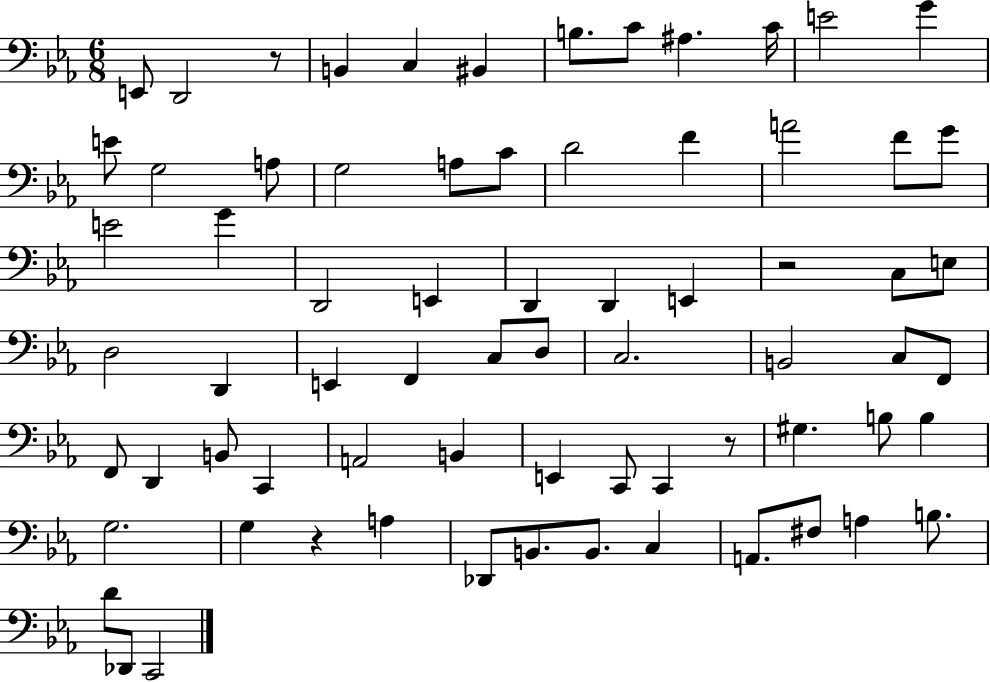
X:1
T:
M:6/8
L:1/8
K:Eb clef=bass
=E,, D,,4 z | =B,,2 C,2 ^B,,2 | =B,3/2 C ^A,3 C/2 | =E4 G2 |
=E G,4 =A, | G,4 =A, C | D4 F2 | =A4 F G |
=E4 G2 | D,,4 =E,,2 | D,,2 D,,2 =E,,2 | z4 C, =E, |
D,4 D,,2 | =E,,2 F,,2 C, D, | C,6 | =B,,4 C, F,, |
F,, D,,2 =B,, C,,2 | =A,,4 =B,,2 | =E,,2 C,, C,,2 z | ^G,3 =B, =B,2 |
G,6 | G,2 z2 =A,2 | _D,, =B,,3/2 =B,,3/2 C,2 | =A,,3/2 ^F, =A,2 =B,3/2 |
D _D,, C,,4 |]